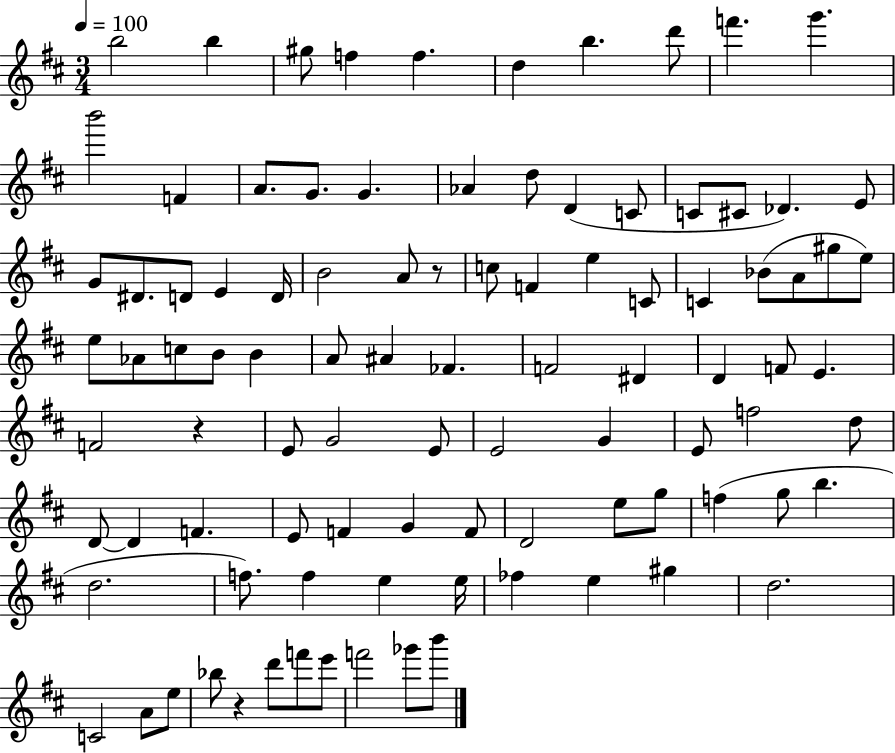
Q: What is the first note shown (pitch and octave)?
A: B5